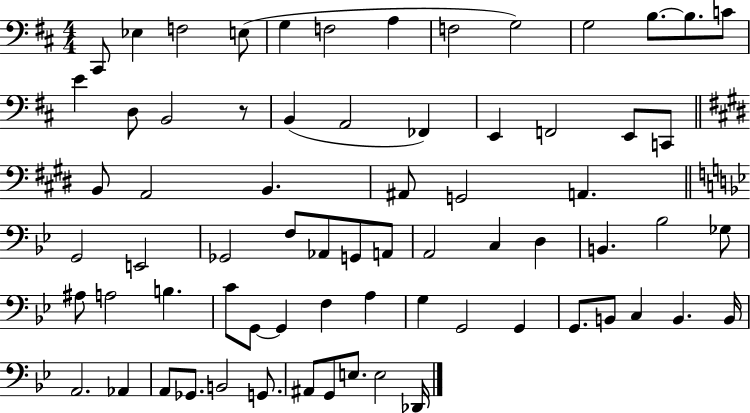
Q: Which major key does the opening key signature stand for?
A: D major